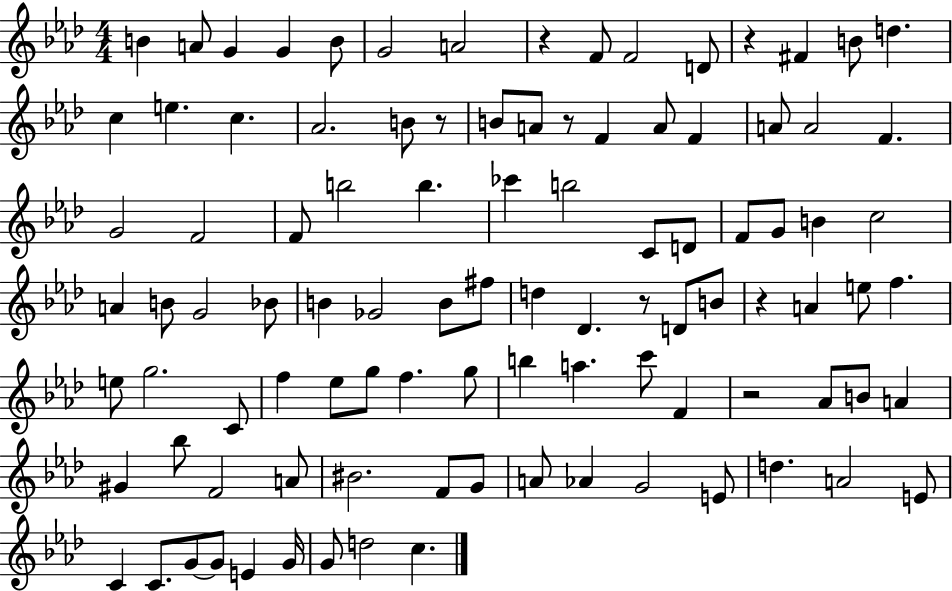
B4/q A4/e G4/q G4/q B4/e G4/h A4/h R/q F4/e F4/h D4/e R/q F#4/q B4/e D5/q. C5/q E5/q. C5/q. Ab4/h. B4/e R/e B4/e A4/e R/e F4/q A4/e F4/q A4/e A4/h F4/q. G4/h F4/h F4/e B5/h B5/q. Cb6/q B5/h C4/e D4/e F4/e G4/e B4/q C5/h A4/q B4/e G4/h Bb4/e B4/q Gb4/h B4/e F#5/e D5/q Db4/q. R/e D4/e B4/e R/q A4/q E5/e F5/q. E5/e G5/h. C4/e F5/q Eb5/e G5/e F5/q. G5/e B5/q A5/q. C6/e F4/q R/h Ab4/e B4/e A4/q G#4/q Bb5/e F4/h A4/e B#4/h. F4/e G4/e A4/e Ab4/q G4/h E4/e D5/q. A4/h E4/e C4/q C4/e. G4/e G4/e E4/q G4/s G4/e D5/h C5/q.